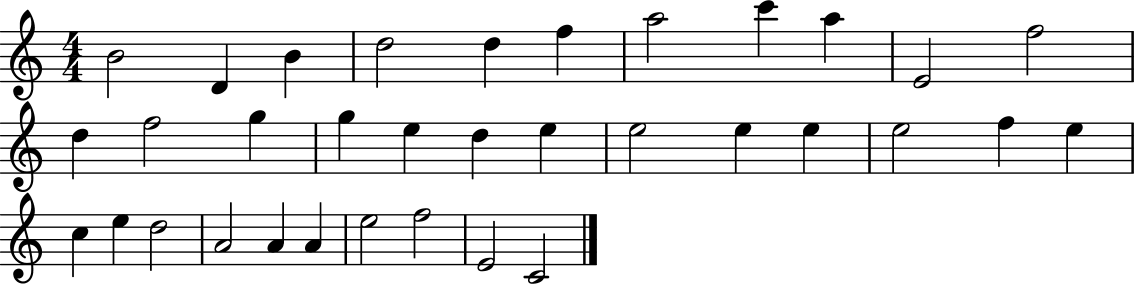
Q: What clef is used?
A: treble